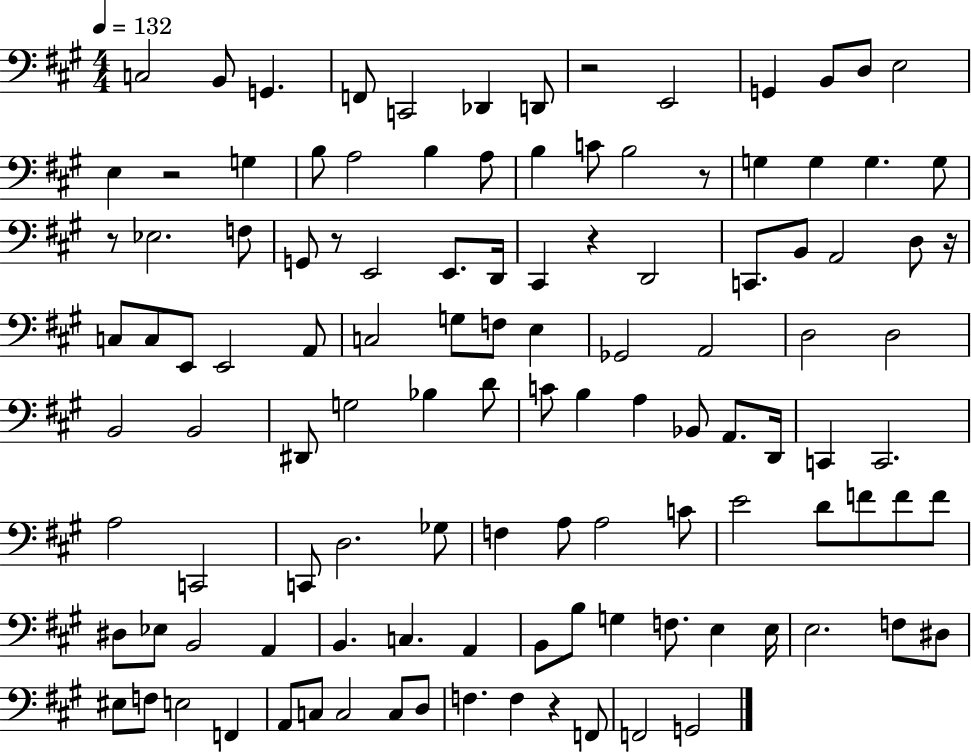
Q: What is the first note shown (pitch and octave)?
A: C3